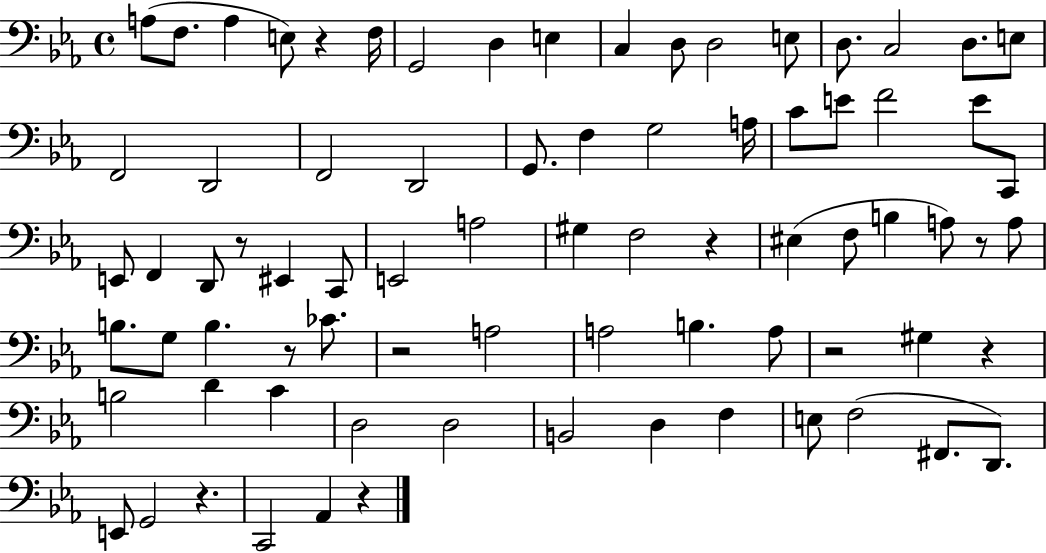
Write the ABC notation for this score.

X:1
T:
M:C
L:1/8
K:Eb clef=bass
(=A, F,3/2 =A,2 =E,) z2 F,/2 | G,,4 D,2 =E,2 | C,2 D, D,4 =E, | D,3/2 C,4 D,3/2 =E, |
F,,4 D,,4 | F,,4 D,,4 | G,,3/2 F,2 G,4 =A,/2 | C =E F4 =E C,, |
=E,, F,,2 D,, z ^E,,2 C,, | =E,,4 =A,4 | ^G,2 F,4 z2 | (^E,2 F, =B,2 =A,) z =A, |
=B,3/2 G, =B,3 z _C3/2 | z4 =A,4 | =A,4 =B,3 =A, | z4 ^G,2 z2 |
=B,4 D2 C2 | D,4 D,4 | =B,,4 D,2 F,2 | =E, (F,4 ^F,,3/2 D,,3/2) |
=E,, G,,4 z3 | C,,4 A,,2 z2 |]